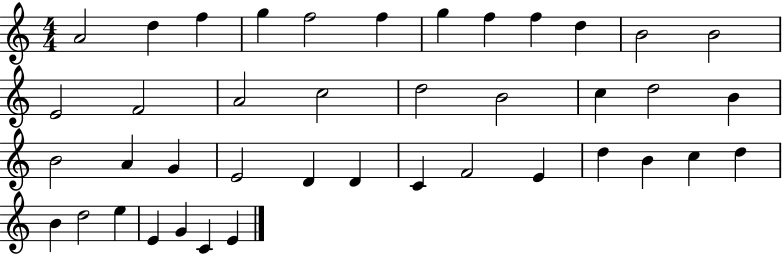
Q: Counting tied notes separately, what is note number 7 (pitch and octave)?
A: G5